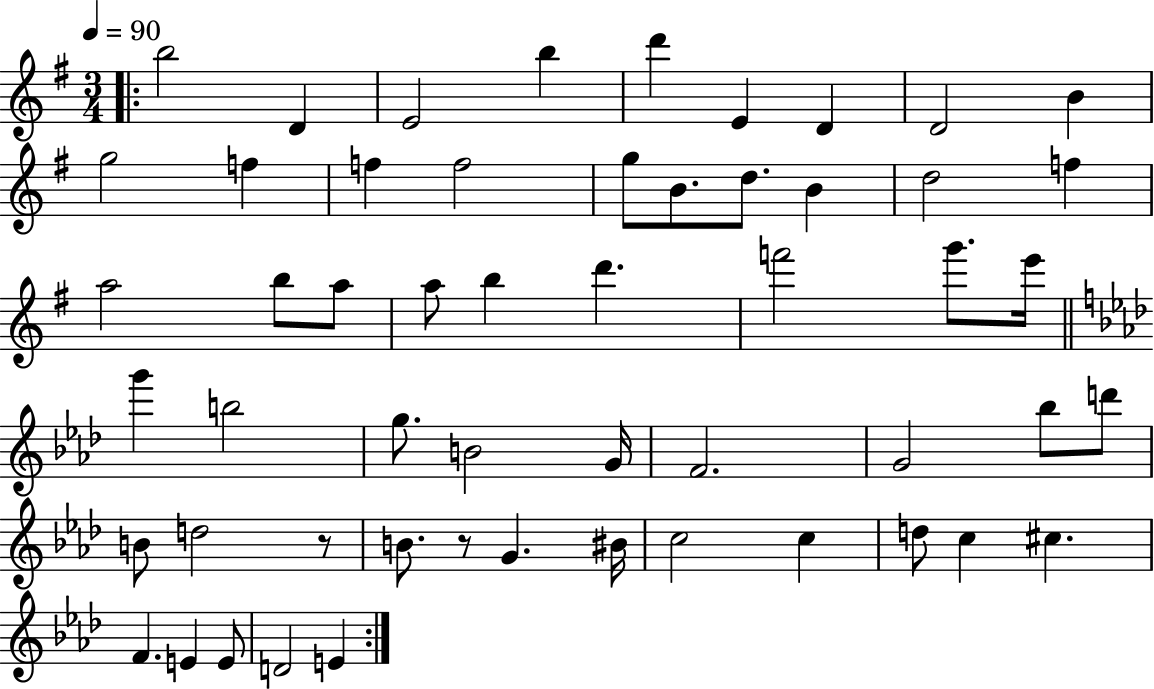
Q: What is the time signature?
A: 3/4